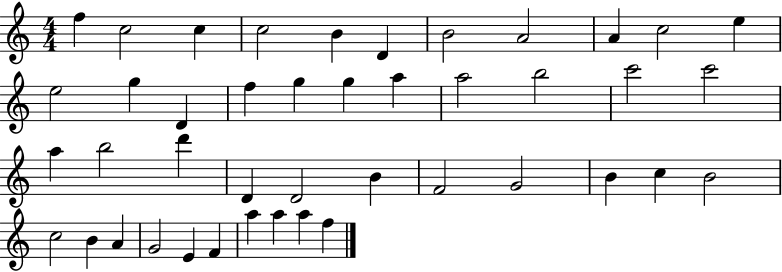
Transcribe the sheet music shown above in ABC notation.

X:1
T:
M:4/4
L:1/8
K:C
f2 c4 c2 | c4 B2 D2 | B4 A4 | A2 c4 e2 |
e4 g2 D2 | f2 g2 g2 a2 | a4 b4 | c'4 c'4 |
a2 b4 d'2 | D2 D4 B2 | F4 G4 | B2 c2 B4 |
c4 B2 A2 | G4 E2 F2 | a2 a2 a2 f2 |]